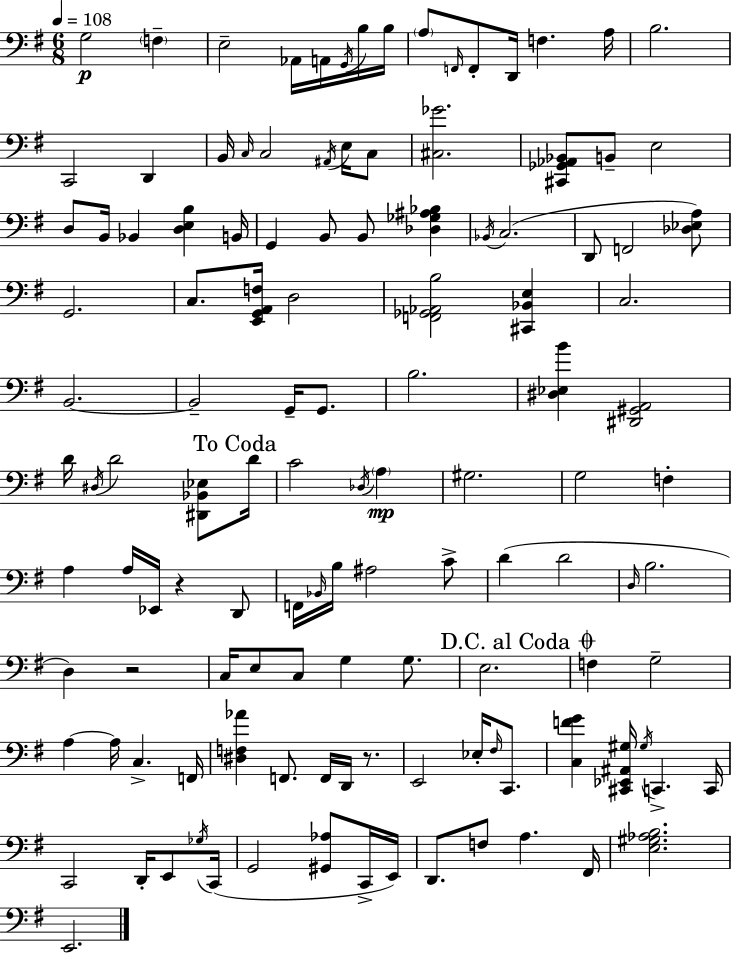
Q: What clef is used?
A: bass